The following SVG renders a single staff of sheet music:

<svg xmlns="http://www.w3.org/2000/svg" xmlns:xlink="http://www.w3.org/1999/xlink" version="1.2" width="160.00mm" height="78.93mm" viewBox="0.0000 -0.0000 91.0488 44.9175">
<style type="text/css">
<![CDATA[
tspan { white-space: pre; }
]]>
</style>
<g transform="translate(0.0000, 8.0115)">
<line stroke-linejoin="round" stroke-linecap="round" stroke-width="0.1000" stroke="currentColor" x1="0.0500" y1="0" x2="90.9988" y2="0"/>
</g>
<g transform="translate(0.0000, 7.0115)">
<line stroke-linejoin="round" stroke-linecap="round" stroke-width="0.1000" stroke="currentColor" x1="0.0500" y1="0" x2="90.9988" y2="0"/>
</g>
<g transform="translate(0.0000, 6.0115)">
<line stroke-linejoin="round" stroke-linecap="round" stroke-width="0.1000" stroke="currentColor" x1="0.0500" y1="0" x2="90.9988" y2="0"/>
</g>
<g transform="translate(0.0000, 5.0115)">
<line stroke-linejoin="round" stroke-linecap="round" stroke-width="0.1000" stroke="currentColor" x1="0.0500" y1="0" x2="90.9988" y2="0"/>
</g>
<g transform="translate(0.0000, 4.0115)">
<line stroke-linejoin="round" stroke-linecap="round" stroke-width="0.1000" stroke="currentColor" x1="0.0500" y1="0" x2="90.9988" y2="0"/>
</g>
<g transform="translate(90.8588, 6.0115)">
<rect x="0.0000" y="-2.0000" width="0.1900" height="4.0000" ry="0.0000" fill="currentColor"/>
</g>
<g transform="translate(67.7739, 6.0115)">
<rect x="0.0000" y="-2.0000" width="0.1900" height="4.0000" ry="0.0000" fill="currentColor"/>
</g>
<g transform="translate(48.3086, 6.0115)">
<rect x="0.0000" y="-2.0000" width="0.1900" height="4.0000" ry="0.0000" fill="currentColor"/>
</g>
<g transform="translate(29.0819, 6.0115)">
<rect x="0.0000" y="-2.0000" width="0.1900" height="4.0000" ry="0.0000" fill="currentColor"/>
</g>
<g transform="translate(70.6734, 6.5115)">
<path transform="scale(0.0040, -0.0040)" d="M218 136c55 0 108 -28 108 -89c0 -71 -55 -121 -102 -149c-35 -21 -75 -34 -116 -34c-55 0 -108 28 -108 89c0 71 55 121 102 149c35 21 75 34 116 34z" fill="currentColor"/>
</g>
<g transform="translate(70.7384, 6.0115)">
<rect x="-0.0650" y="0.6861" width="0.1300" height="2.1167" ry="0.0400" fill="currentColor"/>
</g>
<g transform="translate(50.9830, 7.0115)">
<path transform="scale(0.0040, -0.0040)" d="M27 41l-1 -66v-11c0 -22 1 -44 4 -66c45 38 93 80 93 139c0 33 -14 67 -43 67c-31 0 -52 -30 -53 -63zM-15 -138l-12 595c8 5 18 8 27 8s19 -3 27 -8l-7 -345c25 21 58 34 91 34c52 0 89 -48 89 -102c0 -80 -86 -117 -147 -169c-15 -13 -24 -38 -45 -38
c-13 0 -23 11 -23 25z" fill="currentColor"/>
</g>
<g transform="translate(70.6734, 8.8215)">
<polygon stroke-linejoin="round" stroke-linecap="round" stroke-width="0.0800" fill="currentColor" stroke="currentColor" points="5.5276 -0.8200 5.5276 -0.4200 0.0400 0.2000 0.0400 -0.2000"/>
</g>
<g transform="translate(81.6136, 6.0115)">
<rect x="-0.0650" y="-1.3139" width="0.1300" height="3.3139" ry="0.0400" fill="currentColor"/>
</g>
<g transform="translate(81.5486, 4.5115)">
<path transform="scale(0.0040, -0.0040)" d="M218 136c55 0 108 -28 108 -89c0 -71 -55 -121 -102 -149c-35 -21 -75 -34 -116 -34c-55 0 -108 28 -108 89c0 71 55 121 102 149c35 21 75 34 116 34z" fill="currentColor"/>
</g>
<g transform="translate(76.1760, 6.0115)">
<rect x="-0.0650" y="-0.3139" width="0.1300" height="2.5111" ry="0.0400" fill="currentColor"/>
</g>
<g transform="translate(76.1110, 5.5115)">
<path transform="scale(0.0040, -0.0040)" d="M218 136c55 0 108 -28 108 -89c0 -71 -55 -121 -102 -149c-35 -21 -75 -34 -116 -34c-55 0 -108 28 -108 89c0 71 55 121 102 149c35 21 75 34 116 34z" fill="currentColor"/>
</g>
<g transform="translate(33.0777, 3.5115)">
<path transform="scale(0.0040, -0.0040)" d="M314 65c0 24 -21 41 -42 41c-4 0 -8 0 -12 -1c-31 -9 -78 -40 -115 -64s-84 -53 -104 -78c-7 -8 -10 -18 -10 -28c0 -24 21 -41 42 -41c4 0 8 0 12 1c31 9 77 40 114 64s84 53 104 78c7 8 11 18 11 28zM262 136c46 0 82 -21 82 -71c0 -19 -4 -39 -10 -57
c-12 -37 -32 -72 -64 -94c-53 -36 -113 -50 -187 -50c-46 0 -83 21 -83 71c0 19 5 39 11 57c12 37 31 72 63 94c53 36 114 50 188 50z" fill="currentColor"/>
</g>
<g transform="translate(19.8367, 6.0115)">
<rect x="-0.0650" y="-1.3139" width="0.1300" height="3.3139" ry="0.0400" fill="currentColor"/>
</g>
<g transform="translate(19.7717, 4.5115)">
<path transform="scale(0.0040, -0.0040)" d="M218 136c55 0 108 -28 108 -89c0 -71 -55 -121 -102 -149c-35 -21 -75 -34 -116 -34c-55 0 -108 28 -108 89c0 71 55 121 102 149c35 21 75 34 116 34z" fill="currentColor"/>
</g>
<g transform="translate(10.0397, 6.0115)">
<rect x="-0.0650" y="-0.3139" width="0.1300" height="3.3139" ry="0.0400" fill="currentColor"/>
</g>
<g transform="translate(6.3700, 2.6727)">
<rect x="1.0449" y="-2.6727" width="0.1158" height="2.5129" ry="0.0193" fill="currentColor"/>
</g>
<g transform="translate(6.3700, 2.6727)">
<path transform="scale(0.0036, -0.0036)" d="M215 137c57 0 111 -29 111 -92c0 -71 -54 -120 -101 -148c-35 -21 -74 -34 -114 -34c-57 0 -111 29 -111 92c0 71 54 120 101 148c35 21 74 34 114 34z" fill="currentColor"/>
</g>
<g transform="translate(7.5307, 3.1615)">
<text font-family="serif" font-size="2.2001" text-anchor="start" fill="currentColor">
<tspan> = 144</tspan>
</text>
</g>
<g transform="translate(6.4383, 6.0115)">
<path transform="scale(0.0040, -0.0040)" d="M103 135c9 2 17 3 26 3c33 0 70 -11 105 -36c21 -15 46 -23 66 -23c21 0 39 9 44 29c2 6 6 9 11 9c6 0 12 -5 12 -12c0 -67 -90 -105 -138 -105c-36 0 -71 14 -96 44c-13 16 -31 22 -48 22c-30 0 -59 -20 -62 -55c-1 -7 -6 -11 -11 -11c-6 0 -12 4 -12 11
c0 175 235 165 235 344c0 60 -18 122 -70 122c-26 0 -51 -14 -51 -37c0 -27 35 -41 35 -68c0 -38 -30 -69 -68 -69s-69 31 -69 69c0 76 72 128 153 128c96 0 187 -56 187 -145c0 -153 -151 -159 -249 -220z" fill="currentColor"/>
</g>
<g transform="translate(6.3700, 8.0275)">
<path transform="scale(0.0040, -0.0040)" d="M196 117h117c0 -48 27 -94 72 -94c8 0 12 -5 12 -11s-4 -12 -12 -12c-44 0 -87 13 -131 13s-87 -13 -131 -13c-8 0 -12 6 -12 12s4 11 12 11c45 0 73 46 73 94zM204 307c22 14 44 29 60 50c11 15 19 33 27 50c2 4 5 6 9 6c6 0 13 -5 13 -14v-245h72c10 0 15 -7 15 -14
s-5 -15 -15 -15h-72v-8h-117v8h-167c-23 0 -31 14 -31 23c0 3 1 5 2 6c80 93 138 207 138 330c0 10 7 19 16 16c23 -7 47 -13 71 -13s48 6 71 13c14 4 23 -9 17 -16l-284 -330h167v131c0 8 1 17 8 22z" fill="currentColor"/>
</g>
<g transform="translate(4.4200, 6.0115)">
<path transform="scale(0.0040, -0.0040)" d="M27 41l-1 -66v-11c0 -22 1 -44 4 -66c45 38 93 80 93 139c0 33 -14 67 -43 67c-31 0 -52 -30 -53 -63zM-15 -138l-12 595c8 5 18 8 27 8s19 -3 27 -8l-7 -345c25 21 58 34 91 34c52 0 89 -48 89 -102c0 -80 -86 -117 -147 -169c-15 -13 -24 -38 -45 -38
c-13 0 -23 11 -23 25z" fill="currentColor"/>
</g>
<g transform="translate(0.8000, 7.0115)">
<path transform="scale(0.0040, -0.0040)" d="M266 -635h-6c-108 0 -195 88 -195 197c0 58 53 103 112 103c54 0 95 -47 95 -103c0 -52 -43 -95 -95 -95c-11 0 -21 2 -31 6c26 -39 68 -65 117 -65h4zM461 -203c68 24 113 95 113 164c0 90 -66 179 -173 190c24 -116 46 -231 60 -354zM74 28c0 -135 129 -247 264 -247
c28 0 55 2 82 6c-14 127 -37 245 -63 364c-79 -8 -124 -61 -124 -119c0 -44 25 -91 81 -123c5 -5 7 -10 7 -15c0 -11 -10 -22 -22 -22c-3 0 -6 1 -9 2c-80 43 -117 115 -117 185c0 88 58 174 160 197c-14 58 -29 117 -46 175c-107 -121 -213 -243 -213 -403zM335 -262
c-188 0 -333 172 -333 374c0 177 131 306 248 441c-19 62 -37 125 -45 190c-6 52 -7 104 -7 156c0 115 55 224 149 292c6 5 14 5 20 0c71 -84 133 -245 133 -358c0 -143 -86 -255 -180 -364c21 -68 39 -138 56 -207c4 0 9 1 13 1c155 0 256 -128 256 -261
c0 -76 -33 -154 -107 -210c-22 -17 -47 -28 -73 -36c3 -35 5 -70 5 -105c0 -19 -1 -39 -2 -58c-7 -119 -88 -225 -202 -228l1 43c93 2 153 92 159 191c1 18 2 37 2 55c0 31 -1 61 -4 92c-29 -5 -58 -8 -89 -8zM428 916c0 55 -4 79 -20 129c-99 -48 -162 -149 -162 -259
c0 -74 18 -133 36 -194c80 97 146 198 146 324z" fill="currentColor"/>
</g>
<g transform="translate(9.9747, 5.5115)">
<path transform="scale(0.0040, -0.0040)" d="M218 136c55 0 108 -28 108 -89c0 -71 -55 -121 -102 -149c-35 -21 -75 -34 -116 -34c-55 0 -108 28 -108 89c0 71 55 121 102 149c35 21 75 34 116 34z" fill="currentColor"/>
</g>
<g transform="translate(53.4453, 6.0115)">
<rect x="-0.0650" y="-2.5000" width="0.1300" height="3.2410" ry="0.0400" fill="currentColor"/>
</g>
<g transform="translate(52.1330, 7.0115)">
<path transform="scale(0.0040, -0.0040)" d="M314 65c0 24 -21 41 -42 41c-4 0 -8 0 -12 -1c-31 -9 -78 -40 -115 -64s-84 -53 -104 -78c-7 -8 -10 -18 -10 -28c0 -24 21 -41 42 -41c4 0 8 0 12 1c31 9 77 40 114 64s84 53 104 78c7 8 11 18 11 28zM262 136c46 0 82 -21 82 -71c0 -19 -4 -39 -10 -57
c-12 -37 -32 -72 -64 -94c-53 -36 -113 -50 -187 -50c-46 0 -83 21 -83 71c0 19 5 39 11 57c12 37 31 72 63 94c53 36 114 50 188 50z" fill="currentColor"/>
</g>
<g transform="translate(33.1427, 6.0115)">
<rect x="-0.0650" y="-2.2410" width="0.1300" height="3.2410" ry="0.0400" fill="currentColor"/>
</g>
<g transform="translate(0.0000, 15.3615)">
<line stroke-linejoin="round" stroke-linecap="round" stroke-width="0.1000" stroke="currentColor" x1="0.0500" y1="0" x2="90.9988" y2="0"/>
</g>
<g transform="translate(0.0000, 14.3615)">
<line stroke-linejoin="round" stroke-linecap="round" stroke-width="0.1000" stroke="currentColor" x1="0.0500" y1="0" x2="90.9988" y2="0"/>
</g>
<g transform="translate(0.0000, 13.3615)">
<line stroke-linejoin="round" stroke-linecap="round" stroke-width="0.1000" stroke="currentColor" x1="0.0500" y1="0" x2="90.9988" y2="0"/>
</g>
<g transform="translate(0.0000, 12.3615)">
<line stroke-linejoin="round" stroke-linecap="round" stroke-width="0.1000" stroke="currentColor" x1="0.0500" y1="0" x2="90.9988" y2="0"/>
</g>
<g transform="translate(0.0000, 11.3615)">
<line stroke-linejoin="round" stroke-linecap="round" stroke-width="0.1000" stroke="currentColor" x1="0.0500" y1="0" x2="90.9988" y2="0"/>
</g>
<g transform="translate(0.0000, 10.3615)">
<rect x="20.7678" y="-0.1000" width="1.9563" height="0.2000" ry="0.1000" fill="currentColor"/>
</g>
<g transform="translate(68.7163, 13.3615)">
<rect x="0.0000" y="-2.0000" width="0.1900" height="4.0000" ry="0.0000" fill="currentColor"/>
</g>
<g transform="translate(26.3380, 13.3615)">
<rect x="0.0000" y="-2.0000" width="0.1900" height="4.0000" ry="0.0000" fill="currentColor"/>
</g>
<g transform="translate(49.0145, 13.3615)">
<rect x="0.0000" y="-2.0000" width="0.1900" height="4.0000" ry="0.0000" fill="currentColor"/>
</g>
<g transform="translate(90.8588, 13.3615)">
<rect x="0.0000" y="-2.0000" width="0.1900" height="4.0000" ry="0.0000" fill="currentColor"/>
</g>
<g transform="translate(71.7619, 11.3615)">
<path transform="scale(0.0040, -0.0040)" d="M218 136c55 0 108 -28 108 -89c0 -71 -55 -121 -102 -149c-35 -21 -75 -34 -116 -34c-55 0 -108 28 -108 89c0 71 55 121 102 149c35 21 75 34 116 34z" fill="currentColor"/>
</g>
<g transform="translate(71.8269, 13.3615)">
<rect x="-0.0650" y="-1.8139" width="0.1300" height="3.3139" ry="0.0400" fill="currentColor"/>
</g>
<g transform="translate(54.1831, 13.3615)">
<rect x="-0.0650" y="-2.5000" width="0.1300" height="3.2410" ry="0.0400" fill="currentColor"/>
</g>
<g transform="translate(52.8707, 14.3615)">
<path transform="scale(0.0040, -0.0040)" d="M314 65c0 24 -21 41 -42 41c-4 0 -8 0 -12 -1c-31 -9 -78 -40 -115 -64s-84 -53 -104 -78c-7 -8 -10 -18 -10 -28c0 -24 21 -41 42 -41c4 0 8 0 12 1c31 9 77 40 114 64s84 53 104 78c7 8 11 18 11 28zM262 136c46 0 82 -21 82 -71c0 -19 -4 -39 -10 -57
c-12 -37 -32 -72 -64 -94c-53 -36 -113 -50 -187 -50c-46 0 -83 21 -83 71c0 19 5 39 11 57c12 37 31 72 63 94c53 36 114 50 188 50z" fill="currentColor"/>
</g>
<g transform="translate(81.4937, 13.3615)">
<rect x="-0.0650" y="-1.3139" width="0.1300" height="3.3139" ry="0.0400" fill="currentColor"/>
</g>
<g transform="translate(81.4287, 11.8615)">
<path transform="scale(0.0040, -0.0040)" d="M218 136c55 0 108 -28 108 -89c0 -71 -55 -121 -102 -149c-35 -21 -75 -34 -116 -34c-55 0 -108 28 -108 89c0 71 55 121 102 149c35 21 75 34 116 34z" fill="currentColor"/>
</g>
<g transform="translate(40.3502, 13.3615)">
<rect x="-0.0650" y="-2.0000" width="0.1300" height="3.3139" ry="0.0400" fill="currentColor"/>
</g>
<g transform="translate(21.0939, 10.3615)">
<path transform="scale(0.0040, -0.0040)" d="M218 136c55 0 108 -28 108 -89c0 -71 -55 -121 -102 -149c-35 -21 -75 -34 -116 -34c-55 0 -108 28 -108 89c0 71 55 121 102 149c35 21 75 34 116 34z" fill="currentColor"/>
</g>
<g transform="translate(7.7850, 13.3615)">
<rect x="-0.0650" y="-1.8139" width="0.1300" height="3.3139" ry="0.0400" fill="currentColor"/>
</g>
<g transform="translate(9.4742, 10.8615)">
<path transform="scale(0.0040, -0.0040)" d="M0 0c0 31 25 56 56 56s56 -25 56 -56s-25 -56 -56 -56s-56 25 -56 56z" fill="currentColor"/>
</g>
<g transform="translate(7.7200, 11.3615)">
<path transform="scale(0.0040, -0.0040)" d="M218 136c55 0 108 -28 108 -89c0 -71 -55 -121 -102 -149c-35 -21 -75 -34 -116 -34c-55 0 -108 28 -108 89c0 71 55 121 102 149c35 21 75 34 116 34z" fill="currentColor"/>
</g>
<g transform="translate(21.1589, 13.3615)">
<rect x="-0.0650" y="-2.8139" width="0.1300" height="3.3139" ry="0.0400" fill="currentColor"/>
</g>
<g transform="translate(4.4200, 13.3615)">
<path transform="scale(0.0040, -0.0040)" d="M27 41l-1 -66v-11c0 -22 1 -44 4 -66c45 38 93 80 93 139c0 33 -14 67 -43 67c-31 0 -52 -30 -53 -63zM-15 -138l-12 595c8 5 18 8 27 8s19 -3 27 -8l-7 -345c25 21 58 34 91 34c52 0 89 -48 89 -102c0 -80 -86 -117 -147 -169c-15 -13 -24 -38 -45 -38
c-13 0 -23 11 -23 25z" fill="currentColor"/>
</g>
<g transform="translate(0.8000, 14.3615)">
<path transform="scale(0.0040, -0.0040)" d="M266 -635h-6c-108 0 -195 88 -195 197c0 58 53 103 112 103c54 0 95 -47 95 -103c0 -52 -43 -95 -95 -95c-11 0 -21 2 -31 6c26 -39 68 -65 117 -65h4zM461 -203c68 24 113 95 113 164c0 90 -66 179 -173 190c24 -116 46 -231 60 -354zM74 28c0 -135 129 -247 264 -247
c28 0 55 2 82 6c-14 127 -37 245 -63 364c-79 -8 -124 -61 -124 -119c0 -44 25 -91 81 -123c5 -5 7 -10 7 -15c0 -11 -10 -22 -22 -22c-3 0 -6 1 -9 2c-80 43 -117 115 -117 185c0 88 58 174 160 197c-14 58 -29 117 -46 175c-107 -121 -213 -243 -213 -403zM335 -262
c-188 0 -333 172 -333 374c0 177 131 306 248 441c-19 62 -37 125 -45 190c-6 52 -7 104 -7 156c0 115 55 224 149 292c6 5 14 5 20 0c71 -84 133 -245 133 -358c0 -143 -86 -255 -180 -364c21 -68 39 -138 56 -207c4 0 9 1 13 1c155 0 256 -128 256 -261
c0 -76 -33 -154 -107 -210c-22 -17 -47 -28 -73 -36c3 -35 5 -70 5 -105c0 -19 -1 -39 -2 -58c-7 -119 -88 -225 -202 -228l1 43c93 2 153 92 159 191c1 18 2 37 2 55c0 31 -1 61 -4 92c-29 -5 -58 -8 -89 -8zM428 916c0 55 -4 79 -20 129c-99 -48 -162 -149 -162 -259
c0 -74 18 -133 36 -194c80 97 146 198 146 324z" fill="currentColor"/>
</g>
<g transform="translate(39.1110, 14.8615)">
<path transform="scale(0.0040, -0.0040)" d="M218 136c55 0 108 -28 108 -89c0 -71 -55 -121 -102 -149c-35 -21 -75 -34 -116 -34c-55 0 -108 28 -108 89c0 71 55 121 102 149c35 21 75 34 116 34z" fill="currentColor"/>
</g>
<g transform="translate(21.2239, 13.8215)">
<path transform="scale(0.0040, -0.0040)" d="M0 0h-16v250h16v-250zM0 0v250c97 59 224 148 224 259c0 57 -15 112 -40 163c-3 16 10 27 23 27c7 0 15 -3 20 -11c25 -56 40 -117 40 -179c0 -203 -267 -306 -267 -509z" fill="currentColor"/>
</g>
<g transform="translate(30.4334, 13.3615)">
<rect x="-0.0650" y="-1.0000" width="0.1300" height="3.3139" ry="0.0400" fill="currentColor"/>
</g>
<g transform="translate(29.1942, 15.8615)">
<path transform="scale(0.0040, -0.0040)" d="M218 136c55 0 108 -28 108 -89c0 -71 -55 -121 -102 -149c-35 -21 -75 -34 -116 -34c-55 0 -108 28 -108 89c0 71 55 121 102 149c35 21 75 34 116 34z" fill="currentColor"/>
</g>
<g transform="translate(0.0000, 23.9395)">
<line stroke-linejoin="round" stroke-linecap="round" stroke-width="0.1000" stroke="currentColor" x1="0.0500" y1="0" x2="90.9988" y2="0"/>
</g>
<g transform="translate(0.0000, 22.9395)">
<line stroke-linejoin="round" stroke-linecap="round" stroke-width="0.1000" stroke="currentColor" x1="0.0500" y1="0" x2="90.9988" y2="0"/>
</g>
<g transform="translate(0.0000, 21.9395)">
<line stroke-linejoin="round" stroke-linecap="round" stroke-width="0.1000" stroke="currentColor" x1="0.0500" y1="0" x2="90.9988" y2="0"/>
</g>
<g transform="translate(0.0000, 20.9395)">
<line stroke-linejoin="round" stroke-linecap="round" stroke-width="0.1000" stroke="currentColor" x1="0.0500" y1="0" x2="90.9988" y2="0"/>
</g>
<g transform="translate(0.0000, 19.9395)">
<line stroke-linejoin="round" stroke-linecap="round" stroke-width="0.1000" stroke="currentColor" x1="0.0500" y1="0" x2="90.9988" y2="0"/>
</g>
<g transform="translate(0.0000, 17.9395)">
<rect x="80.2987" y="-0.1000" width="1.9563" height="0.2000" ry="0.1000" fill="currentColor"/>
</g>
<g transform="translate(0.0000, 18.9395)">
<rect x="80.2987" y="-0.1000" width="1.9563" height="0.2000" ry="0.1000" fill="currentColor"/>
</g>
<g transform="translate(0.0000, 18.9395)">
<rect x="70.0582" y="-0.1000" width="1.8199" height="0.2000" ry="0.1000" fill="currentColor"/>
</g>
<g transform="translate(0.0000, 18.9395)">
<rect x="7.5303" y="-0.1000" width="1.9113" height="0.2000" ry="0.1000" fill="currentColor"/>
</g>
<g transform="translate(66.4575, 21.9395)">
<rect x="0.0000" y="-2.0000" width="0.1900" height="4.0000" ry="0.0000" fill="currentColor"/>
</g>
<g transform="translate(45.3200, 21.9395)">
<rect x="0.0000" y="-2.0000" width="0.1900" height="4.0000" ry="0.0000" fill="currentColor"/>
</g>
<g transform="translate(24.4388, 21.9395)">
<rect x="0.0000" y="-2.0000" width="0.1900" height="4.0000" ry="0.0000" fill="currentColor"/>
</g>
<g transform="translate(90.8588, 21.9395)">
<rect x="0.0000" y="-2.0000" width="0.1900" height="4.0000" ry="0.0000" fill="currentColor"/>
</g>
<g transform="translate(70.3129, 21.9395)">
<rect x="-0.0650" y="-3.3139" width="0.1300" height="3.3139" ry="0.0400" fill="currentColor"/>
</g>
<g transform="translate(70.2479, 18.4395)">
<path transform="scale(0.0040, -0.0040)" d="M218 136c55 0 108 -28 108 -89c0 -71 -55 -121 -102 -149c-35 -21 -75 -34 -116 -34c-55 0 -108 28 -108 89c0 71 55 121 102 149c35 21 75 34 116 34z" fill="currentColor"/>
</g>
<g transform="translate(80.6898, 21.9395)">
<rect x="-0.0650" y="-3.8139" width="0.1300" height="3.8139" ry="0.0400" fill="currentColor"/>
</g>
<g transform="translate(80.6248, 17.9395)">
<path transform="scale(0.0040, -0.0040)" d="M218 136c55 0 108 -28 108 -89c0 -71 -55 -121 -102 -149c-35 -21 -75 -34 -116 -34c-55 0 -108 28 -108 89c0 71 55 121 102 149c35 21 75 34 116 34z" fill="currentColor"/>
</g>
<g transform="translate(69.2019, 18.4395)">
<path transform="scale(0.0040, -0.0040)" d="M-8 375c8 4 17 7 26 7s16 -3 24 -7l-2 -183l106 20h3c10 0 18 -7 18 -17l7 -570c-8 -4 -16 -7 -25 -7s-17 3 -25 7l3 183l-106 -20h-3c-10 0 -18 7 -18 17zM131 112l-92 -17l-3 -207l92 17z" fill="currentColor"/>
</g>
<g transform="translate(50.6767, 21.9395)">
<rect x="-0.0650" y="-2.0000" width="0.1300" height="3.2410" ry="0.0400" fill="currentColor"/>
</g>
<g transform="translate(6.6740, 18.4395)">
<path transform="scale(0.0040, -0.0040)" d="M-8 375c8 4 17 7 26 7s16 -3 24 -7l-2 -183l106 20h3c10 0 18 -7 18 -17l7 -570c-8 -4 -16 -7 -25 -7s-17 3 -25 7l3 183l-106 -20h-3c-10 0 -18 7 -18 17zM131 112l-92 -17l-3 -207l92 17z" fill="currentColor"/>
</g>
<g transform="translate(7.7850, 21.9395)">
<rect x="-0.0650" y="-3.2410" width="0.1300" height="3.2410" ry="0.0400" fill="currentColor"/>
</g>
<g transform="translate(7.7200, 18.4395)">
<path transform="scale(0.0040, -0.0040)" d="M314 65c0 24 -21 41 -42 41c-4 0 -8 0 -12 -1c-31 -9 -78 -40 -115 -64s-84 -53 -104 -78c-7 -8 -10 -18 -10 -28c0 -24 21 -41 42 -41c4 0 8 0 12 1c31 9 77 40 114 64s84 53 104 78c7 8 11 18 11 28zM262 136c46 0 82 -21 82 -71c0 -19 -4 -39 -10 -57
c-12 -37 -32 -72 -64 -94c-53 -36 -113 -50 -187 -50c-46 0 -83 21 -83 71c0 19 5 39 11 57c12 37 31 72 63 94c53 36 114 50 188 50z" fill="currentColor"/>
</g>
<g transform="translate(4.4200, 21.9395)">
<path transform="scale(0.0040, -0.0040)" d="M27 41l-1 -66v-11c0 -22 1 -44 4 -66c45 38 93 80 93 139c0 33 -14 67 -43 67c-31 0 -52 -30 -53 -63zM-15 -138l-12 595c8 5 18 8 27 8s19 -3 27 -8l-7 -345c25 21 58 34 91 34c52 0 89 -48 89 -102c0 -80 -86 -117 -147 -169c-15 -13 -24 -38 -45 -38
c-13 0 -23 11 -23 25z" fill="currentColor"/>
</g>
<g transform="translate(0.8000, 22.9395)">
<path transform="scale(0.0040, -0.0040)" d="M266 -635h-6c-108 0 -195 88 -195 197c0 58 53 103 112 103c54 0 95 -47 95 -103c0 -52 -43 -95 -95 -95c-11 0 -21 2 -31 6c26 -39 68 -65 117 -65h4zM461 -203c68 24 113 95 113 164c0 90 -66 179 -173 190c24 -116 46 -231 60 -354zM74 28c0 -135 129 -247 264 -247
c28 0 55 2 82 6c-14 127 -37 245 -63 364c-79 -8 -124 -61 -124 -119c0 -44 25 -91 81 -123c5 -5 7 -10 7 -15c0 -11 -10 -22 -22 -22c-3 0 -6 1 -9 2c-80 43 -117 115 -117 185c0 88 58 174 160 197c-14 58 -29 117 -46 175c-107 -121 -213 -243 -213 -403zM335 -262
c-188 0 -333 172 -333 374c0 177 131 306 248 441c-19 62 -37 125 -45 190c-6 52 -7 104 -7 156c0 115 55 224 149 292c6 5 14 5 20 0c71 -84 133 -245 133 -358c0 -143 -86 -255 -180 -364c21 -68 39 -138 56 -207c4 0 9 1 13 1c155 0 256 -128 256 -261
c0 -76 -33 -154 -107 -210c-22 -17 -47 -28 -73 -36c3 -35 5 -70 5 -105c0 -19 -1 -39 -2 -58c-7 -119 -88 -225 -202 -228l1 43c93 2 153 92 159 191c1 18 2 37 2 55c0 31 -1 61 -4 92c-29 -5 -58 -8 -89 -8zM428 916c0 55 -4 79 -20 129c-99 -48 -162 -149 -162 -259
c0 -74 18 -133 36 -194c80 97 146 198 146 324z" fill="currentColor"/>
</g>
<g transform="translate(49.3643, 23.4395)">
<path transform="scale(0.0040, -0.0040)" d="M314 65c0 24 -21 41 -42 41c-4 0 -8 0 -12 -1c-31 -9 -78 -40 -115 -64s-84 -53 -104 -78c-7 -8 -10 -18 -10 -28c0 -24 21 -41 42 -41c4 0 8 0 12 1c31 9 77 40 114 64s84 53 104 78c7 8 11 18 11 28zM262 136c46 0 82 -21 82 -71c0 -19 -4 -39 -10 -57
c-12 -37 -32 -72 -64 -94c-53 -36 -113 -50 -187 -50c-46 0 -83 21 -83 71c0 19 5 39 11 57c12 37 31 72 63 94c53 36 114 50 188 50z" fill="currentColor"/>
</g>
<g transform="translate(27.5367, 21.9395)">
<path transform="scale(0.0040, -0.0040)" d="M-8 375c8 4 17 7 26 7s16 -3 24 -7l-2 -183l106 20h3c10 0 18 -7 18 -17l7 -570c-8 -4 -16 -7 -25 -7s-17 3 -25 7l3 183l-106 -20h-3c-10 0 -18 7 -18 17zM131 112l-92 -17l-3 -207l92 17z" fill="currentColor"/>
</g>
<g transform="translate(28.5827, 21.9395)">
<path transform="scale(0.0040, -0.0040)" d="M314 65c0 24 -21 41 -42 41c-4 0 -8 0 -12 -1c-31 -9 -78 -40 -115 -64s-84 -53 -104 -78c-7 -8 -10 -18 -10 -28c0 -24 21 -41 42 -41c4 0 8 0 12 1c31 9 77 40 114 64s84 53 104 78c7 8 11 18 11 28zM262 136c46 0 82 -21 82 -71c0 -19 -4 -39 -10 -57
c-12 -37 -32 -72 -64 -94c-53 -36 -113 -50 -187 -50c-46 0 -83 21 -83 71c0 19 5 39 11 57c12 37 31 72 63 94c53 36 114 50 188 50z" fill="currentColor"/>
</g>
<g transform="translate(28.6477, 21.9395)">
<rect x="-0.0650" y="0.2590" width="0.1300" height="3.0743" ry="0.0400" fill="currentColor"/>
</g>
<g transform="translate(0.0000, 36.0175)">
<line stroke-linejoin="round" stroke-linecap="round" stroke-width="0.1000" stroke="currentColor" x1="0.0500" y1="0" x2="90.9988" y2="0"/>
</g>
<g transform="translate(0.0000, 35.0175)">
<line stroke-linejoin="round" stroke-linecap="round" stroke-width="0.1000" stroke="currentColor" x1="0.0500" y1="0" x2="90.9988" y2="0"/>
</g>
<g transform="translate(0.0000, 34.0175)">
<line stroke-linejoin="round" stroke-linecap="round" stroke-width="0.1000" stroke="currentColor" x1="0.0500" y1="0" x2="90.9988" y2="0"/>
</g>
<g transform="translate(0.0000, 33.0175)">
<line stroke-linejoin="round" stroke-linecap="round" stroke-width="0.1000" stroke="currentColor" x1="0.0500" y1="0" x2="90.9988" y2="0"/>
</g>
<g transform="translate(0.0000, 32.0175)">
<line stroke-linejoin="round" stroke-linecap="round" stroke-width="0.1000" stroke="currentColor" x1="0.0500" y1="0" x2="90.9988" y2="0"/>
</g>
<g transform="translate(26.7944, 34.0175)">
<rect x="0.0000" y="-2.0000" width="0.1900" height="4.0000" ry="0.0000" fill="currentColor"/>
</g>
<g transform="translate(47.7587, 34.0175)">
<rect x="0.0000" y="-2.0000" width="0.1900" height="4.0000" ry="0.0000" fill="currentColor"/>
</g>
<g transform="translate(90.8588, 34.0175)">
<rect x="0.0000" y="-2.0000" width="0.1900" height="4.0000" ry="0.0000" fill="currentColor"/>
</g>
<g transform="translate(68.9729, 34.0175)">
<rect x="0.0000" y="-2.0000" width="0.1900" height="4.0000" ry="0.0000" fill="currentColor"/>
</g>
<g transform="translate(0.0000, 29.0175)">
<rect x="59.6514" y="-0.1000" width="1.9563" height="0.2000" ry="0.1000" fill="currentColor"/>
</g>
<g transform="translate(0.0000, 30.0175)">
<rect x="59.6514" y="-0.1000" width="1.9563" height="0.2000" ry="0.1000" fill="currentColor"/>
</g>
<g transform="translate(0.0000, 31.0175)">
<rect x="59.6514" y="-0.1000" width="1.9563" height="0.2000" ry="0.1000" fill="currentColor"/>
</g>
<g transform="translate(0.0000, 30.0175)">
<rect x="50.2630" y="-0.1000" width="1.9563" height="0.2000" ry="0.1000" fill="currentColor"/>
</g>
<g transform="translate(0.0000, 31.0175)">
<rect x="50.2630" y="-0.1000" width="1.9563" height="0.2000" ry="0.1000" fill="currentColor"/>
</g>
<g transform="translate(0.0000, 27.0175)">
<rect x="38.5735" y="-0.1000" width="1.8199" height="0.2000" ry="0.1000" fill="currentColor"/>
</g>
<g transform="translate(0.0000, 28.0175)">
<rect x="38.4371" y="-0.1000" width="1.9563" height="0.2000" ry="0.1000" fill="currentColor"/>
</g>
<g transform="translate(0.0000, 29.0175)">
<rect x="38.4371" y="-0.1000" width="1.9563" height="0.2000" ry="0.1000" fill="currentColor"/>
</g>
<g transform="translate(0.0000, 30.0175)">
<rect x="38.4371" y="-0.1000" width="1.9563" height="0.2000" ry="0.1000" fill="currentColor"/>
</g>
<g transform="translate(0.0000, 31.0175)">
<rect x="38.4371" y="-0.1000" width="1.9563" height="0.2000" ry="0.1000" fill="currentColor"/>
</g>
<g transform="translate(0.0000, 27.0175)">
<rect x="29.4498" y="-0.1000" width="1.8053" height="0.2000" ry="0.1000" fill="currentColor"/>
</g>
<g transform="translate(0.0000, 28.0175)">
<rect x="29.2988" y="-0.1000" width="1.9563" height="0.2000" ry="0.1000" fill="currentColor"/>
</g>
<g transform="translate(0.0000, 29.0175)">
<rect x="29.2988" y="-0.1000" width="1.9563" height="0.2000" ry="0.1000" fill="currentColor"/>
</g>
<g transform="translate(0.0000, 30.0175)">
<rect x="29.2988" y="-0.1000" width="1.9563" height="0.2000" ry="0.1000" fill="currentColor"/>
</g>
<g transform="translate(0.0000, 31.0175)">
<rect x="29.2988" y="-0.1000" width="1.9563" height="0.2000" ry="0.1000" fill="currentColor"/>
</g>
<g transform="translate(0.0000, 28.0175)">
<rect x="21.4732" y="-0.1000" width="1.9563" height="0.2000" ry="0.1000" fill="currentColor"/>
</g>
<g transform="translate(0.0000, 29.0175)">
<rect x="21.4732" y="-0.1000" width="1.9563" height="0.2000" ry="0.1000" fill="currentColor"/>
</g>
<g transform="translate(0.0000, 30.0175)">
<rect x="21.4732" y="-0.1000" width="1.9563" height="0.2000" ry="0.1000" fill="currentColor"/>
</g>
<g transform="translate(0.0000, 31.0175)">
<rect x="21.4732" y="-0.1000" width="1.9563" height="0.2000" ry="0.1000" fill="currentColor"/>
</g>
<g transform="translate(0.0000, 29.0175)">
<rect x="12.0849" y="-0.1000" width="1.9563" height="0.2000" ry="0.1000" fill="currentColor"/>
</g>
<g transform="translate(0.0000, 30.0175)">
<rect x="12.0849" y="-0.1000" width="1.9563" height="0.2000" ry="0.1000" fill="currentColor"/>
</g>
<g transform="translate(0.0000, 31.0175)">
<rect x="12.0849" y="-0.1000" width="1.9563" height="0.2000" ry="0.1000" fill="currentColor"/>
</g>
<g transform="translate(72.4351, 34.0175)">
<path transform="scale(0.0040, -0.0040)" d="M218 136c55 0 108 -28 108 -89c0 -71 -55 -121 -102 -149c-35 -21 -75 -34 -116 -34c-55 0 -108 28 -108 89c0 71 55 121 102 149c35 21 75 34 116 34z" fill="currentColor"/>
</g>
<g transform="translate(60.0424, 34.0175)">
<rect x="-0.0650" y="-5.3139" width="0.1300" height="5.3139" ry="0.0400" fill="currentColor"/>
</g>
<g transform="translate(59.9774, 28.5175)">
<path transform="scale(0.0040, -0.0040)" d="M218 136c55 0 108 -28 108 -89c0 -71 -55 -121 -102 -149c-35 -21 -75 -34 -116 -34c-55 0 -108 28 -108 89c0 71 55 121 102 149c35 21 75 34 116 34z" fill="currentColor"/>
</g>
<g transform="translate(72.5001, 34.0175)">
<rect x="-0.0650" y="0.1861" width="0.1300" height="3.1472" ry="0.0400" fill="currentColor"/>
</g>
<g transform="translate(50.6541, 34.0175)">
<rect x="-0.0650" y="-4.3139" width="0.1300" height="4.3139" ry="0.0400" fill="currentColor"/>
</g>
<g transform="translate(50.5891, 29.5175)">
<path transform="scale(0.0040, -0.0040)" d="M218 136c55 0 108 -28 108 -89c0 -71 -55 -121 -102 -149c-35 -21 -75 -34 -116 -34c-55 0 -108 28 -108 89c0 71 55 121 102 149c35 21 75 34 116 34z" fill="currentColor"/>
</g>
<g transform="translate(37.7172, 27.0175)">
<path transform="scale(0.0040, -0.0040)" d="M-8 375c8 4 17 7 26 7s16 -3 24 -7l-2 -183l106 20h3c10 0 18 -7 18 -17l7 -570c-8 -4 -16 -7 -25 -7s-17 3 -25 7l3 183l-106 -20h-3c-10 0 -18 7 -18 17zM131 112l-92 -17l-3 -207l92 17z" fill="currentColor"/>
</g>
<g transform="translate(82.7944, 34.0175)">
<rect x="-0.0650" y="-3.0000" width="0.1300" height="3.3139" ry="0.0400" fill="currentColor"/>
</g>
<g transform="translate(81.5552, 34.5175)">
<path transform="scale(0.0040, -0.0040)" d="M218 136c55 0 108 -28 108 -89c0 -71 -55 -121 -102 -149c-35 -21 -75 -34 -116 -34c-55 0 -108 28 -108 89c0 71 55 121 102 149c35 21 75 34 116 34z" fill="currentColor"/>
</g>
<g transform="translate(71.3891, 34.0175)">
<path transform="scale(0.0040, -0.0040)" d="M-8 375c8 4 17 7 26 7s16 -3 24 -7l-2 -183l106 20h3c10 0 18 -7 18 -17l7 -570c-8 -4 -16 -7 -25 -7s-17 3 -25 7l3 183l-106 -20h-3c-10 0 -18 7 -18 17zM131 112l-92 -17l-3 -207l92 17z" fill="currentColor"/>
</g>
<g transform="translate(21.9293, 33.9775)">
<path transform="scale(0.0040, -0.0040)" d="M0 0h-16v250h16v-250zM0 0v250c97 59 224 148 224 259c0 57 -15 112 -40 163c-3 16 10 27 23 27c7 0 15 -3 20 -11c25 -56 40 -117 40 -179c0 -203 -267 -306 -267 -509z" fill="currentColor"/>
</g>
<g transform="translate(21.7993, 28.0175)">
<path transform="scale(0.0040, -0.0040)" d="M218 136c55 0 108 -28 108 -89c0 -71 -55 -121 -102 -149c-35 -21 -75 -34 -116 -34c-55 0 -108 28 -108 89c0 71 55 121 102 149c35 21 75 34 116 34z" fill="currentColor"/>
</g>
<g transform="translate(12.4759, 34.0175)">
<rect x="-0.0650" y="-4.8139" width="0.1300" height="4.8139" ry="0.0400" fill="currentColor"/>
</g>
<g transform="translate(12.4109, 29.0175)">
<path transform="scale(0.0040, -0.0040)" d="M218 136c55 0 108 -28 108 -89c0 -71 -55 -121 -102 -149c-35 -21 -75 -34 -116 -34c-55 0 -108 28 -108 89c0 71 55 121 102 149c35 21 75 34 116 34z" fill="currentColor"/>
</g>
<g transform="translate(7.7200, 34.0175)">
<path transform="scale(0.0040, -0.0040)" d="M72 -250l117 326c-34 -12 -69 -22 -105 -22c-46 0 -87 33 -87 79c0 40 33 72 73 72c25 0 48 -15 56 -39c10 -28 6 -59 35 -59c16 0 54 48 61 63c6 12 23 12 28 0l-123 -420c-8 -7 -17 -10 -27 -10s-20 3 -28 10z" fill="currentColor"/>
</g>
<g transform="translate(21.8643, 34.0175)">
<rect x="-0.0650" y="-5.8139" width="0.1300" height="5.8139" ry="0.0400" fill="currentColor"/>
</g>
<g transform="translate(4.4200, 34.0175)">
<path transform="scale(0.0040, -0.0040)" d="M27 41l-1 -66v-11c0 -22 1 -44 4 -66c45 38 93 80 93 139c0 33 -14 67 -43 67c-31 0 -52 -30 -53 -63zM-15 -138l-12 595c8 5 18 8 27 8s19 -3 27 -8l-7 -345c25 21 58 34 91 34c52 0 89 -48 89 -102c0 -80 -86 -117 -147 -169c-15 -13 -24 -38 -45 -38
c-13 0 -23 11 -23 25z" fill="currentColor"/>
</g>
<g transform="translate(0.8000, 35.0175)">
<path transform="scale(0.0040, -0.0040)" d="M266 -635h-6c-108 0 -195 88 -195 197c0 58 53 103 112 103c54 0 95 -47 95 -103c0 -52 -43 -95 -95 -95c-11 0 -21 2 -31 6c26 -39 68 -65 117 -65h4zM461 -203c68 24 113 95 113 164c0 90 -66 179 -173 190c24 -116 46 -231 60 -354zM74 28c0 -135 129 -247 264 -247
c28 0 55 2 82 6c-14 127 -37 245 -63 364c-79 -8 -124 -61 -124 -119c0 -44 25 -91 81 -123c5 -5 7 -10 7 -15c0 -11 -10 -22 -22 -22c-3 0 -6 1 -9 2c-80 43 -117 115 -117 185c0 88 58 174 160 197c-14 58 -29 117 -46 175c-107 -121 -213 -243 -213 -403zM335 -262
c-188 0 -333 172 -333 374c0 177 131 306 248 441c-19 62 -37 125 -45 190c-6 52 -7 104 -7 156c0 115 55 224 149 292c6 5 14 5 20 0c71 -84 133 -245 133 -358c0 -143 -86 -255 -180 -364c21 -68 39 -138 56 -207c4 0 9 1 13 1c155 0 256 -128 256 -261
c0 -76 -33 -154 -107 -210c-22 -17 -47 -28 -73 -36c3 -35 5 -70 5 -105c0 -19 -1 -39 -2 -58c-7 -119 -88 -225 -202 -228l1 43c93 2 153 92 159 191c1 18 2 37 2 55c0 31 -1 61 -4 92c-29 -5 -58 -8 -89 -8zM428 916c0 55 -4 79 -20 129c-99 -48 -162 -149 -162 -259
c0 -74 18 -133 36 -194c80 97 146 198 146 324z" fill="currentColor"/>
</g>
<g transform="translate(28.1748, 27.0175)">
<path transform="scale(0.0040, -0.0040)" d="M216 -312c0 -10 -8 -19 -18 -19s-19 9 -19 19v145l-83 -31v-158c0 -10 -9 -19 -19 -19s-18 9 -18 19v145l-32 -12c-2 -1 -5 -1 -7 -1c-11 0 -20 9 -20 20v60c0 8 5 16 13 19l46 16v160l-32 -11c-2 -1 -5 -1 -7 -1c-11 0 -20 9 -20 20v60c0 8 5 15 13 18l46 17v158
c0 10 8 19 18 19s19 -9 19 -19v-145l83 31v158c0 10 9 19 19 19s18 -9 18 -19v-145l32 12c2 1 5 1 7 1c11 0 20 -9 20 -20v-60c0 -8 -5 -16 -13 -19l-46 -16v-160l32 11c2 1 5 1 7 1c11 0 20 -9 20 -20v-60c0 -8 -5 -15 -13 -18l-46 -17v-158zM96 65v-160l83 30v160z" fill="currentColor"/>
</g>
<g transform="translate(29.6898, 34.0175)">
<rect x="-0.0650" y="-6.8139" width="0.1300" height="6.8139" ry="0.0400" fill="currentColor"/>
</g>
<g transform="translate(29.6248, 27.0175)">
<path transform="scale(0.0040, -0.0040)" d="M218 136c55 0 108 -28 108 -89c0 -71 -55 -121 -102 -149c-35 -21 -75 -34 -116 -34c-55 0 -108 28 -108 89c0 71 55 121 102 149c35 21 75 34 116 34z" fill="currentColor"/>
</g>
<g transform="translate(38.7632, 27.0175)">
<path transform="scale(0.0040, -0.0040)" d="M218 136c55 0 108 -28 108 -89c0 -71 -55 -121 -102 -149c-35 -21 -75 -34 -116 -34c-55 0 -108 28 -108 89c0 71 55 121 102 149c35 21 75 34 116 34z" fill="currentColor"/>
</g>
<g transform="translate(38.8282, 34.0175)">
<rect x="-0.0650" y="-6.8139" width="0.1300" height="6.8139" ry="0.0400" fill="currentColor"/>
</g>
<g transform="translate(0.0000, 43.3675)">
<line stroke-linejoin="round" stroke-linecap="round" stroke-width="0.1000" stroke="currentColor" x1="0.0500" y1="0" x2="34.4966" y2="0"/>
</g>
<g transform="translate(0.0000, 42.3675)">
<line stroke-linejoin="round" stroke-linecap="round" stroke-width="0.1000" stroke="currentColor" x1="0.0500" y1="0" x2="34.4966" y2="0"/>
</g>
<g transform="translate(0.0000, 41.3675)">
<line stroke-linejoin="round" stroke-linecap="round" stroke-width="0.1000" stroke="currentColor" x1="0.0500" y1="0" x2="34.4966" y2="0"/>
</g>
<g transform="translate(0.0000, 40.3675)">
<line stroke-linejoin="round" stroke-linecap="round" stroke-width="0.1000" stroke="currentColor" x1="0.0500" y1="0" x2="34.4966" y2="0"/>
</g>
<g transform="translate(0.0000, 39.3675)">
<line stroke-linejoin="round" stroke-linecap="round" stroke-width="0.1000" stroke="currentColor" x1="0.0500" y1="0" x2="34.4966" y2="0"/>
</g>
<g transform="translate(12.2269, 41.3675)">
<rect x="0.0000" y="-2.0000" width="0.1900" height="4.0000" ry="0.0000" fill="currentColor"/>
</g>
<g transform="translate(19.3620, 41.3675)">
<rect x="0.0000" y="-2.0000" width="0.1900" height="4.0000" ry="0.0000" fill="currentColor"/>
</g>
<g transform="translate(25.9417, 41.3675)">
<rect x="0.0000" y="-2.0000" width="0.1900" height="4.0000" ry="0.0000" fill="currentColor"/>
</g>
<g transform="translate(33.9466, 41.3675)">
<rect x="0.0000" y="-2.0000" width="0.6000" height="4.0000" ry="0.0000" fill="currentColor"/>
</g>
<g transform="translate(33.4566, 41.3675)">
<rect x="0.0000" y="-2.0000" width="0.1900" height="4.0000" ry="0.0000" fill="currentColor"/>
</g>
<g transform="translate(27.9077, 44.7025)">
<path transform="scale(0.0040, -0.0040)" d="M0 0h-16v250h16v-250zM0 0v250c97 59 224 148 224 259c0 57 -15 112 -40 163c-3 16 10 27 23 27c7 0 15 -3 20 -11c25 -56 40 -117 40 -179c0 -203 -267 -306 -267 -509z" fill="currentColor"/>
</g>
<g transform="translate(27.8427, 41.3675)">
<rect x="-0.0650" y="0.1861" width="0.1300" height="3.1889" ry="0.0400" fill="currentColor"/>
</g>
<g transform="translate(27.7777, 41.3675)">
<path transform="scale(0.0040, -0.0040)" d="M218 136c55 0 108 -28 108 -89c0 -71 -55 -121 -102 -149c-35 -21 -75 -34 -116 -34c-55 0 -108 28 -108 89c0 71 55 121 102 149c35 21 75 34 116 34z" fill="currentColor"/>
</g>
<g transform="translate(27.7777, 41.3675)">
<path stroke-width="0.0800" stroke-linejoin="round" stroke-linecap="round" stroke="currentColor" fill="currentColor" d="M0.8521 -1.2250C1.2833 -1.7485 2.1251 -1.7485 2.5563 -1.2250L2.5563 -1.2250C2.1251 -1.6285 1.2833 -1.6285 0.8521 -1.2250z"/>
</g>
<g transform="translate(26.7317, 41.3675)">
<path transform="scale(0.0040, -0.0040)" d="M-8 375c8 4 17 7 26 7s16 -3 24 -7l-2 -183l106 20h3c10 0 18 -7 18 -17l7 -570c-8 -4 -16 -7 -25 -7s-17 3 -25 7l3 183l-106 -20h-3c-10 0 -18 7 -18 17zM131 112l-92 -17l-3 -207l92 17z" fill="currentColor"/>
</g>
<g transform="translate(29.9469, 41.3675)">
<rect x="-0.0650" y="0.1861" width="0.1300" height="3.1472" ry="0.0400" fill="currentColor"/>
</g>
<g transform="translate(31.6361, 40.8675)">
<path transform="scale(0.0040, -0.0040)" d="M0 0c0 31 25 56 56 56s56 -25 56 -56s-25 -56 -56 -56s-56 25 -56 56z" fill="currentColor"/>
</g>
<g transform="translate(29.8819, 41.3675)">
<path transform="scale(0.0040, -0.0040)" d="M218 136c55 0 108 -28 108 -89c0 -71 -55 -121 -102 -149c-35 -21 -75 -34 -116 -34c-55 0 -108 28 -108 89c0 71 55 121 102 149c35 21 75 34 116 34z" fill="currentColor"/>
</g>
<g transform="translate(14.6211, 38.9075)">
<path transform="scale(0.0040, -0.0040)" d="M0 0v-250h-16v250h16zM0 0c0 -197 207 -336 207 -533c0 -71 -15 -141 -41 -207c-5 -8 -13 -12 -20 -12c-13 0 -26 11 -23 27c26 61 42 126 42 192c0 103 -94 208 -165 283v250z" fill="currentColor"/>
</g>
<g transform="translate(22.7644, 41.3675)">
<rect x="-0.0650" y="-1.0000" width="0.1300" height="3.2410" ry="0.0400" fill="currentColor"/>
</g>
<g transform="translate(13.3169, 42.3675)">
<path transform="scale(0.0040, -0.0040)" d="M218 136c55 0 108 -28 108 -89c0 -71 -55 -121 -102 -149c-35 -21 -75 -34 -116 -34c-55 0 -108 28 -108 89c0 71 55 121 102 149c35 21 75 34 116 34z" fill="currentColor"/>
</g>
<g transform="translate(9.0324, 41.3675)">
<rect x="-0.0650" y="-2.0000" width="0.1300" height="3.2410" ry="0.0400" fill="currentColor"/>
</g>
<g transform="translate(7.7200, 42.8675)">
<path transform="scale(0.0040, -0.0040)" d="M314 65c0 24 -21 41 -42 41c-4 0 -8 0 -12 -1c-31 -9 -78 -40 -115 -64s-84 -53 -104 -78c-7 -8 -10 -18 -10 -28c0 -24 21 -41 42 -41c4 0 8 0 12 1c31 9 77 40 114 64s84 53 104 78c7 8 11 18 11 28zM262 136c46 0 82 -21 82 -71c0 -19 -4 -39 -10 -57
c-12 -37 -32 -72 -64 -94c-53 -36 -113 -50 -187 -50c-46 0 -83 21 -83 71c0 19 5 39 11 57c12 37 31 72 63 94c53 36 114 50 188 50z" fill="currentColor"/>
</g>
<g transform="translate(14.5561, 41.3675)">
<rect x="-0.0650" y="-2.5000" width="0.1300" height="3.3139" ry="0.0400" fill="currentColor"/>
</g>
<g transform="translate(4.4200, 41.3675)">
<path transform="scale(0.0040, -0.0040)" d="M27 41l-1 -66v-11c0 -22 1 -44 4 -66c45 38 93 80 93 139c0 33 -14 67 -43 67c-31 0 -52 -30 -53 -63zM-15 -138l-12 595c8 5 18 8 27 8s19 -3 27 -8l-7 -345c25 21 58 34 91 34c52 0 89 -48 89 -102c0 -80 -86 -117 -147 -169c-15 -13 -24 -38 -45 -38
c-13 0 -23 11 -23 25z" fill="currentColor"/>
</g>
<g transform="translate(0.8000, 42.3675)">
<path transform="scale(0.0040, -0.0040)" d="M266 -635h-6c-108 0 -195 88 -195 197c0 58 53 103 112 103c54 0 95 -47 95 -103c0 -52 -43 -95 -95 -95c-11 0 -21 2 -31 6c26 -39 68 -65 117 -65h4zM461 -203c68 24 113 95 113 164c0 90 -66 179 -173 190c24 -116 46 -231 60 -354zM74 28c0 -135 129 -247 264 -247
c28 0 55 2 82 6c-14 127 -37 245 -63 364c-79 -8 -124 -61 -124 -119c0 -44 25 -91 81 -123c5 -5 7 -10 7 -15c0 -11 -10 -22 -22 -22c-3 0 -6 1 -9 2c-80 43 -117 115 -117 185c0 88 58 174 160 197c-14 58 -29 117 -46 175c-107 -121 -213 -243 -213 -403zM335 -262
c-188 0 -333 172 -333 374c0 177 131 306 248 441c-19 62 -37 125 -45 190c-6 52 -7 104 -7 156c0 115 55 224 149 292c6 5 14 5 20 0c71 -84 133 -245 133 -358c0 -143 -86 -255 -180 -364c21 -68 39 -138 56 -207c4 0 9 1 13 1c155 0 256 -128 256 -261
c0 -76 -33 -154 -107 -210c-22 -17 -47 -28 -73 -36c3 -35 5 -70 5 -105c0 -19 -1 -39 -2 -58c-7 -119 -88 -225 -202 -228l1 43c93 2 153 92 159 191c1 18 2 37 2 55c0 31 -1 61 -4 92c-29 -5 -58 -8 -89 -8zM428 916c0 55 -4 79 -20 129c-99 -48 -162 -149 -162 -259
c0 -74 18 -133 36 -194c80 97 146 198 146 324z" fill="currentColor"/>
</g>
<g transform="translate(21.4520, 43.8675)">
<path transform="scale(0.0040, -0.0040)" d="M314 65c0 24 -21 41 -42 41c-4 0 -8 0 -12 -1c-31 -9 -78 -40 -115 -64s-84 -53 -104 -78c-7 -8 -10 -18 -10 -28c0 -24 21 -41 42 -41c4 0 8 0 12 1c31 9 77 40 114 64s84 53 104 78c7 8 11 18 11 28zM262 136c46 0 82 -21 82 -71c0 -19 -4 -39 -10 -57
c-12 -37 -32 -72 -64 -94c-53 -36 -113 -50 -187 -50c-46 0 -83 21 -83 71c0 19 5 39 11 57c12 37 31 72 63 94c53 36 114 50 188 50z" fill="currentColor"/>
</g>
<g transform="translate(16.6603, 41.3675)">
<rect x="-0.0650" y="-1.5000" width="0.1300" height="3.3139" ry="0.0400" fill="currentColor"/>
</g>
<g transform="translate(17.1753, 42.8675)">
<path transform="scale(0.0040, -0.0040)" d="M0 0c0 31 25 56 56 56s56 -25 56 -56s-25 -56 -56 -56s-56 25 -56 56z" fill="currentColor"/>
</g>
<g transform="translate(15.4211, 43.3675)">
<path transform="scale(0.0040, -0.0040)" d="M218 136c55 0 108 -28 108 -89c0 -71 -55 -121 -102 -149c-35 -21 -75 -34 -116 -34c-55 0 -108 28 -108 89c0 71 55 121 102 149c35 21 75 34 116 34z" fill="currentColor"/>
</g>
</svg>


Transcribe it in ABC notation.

X:1
T:
M:2/4
L:1/8
Q:1/4=144
K:F
c2 e2 | g4 | _G4 | A c e2 |
f3 a | D2 F2 | G4 | f2 e2 |
=b4 | =B4 | F4 | =b2 c'2 |
z e'2 g' | ^b'2 =b'2 | d'2 f'2 | =B2 A2 |
F4 | G E3 | D4 | =B- =B3 |]